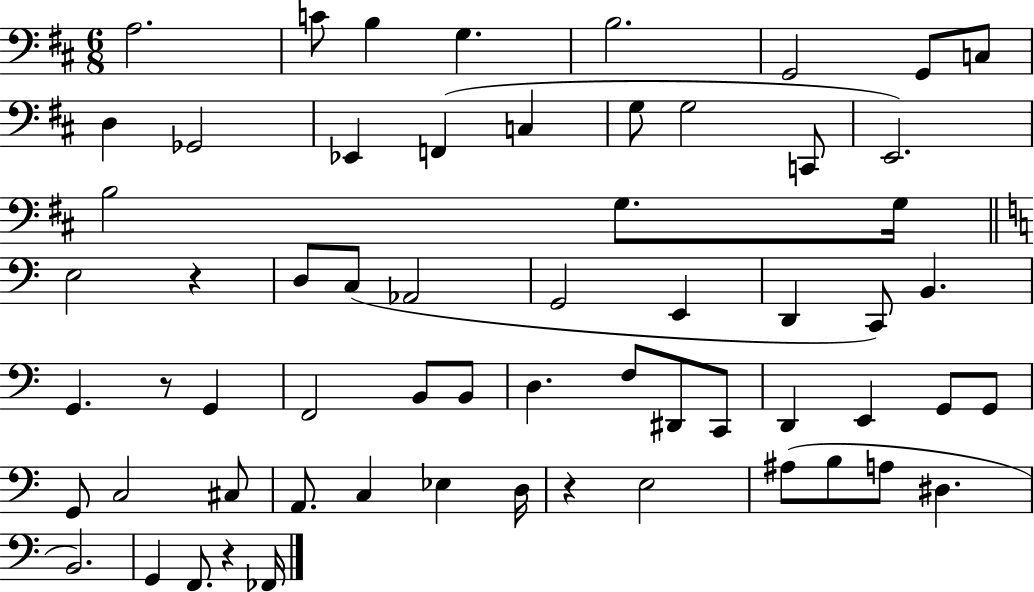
{
  \clef bass
  \numericTimeSignature
  \time 6/8
  \key d \major
  a2. | c'8 b4 g4. | b2. | g,2 g,8 c8 | \break d4 ges,2 | ees,4 f,4( c4 | g8 g2 c,8 | e,2.) | \break b2 g8. g16 | \bar "||" \break \key c \major e2 r4 | d8 c8( aes,2 | g,2 e,4 | d,4 c,8) b,4. | \break g,4. r8 g,4 | f,2 b,8 b,8 | d4. f8 dis,8 c,8 | d,4 e,4 g,8 g,8 | \break g,8 c2 cis8 | a,8. c4 ees4 d16 | r4 e2 | ais8( b8 a8 dis4. | \break b,2.) | g,4 f,8. r4 fes,16 | \bar "|."
}